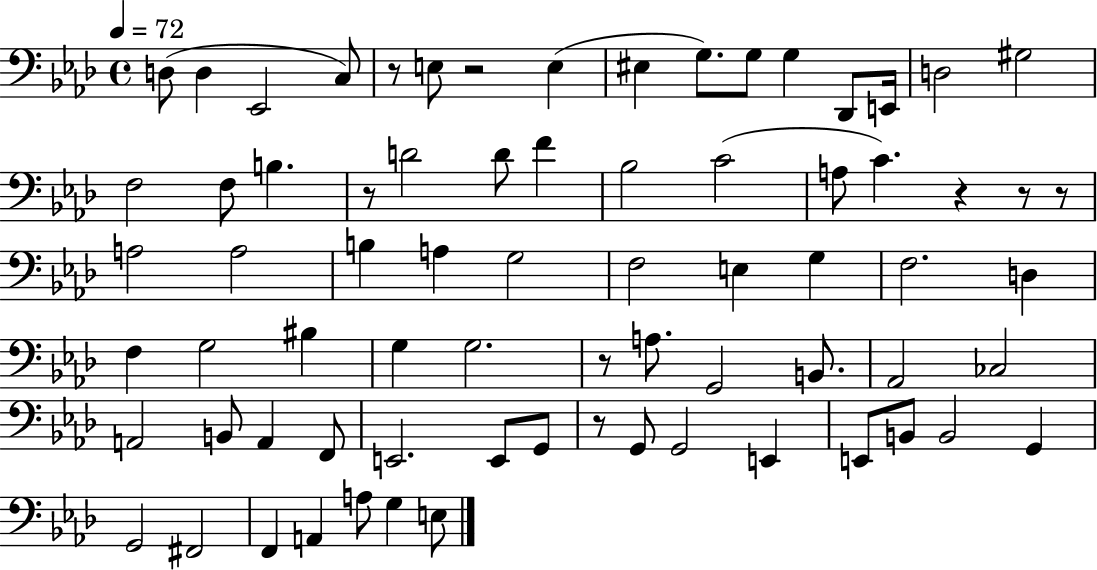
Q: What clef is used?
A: bass